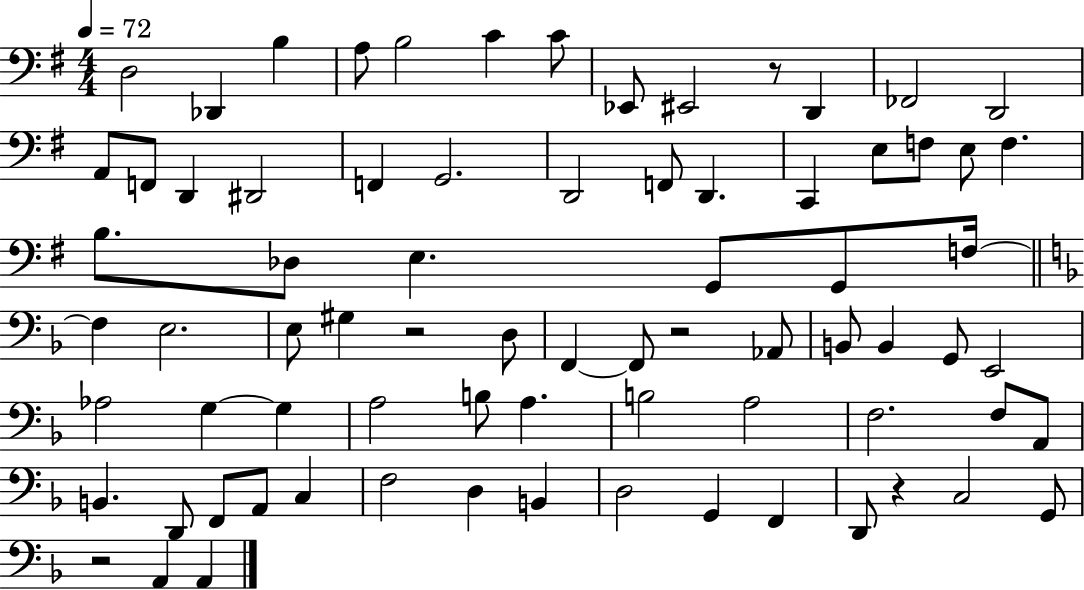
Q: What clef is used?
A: bass